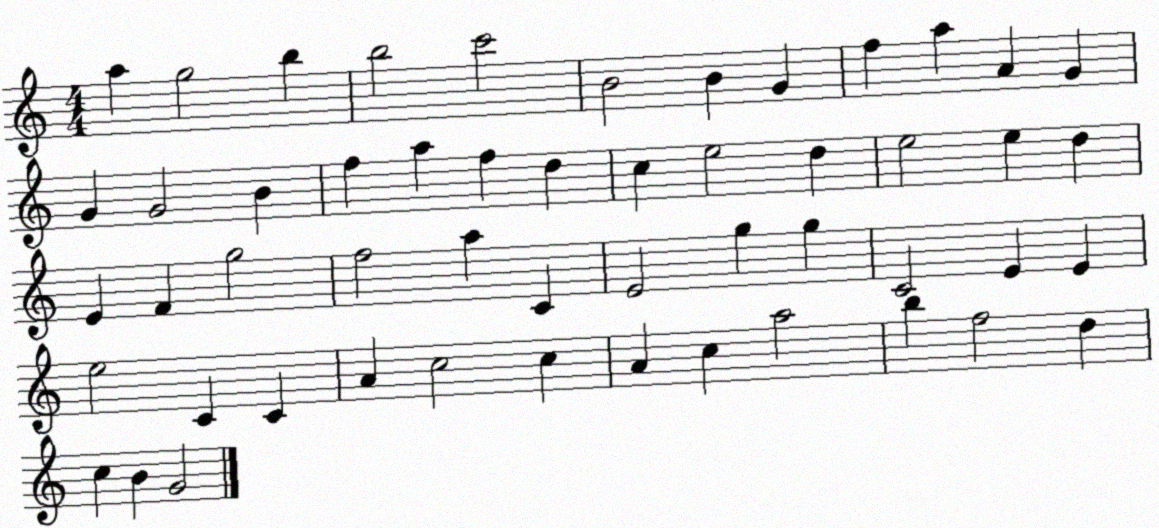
X:1
T:
M:4/4
L:1/8
K:C
a2 g4 b2 | b4 c'4 | B4 B2 G2 | f2 a2 A2 G2 |
G2 G4 B2 | f2 a2 f2 d2 | c2 e4 d2 | e4 e2 d2 |
E2 F2 g4 | f4 a2 C2 | E4 g2 g2 | C4 E2 E2 |
e4 C2 C2 | A2 c4 c2 | A2 c2 a4 | b2 f4 d2 |
c2 B2 G4 |]